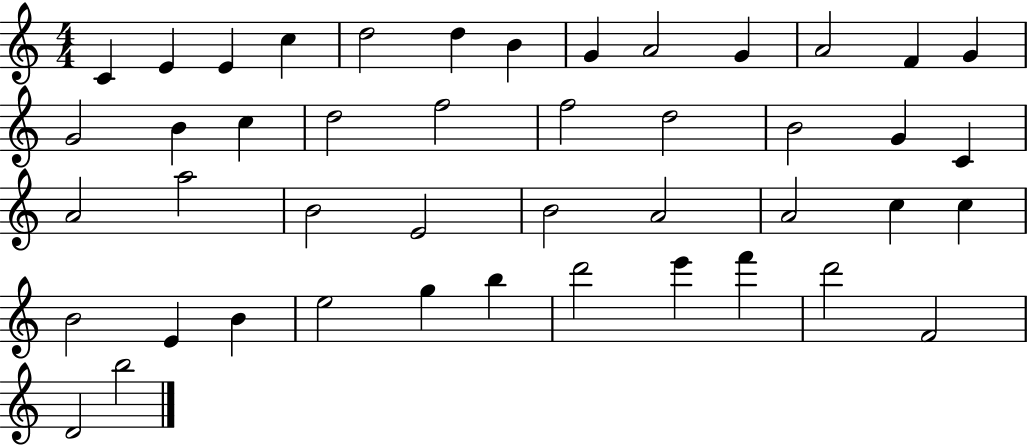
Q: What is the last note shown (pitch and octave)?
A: B5